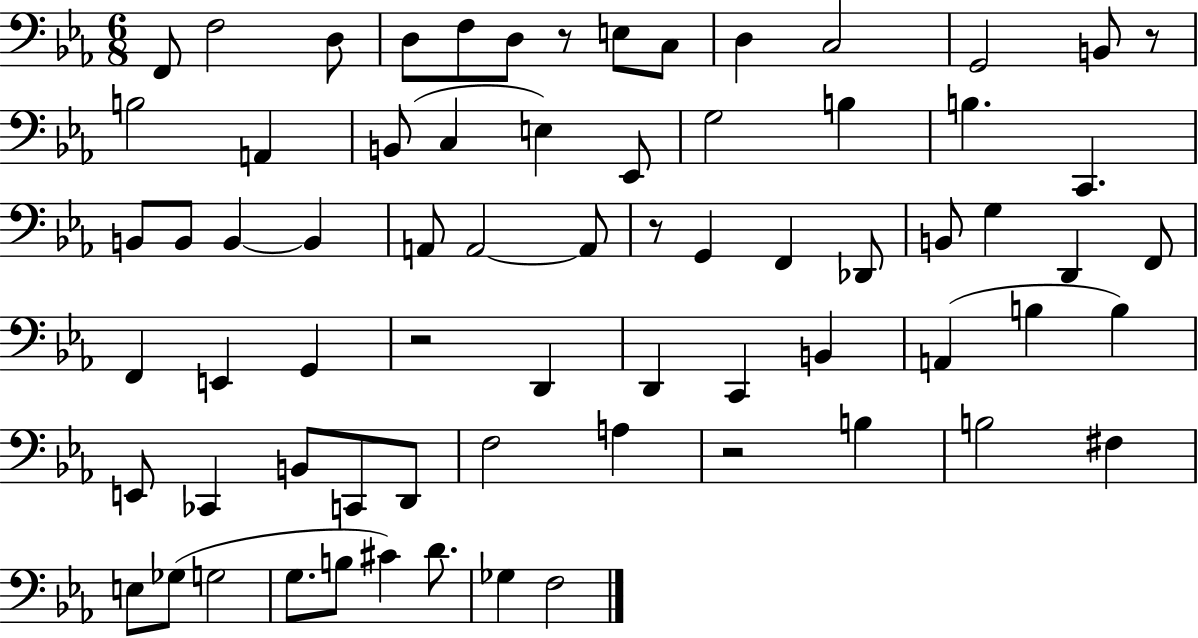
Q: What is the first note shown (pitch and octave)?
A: F2